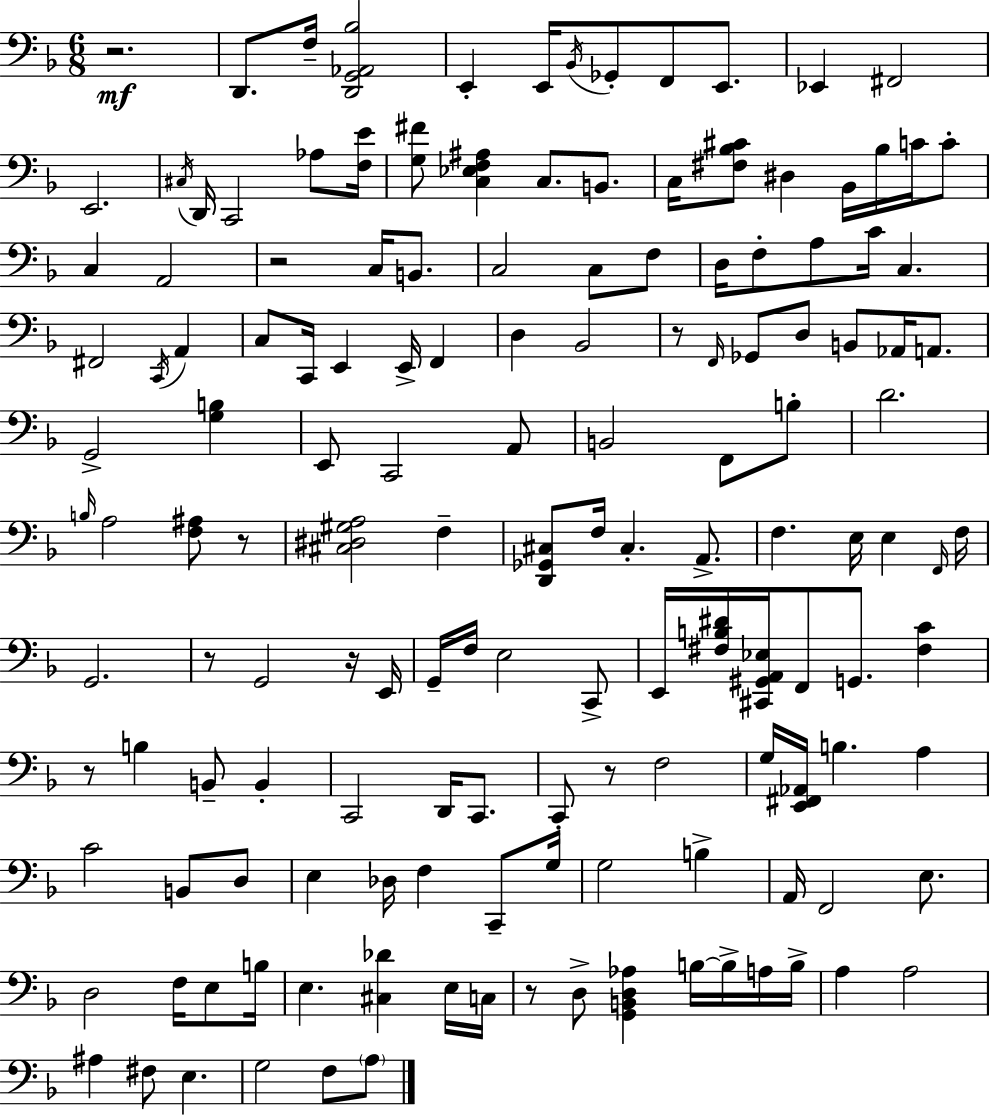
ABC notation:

X:1
T:
M:6/8
L:1/8
K:F clef=bass
!mf!z6 | D,,3/2 !tenuto!F,/2 [D,,G,,_A,,B,]4 | .E,,2 E,,/2 {/B,,/2} ._G,, F,, E,,3/2 | _E,,2 ^F,,4 |
E,,6 | {/^C,/2} D,,/2 =C,,4 _A, [F,E]/2 | [G,^F] [C,_E,=F,^A,]2 C,3/2 =B,,3/2 | C,/2 [^F,B,^C] ^D,2 B,,/2 B,/2 =C/2 .=C |
C,2 A,,4 | z4 C,/2 =B,,3/2 | C,4 C, F, | D,/2 .F, A, C/2 C,3 |
^F,,4 {/C,,/2} A,,2 | C, C,,/2 E,,2 !accent!E,,/2 F,,2 | D,2 B,,4 | z {F,,/2} _G,, D, =B,, _A,,/2 =A,,3/2 |
!accent!G,,4 [G,=B,]2 | E,, C,,4 A,, | =B,,4 F,, .=B, | D6 |
{=B,/2} A,4 [F,^A,] z | [^C,^D,^G,A,]4 !tenuto!F,2 | [D,,_G,,^C,] F,/2 .^C,3 !accent!A,,3/2 | F,3 E,/2 E,2 {F,,/2} F,/2 |
G,,6 | z G,,4 z/2 E,,/2 | !tenuto!G,,/2 F,/2 E,4 !accent!C,, | E,,/2 [^F,=B,^D]/2 [^C,,^G,,A,,_E,]/2 =F,, =G,,3/2 [^F,=C]2 |
z =B,2 !tenuto!=B,, .=B,,2 | C,,4 D,,/2 C,,3/2 | .C,, z F,4 | G,/2 [E,,^F,,_A,,]/2 =B,3 =A,2 |
C4 =B,, D, | E,2 _D,/2 F,2 !tenuto!C,, G,/2 | G,4 !accent!=B,2 | A,,/2 F,,4 E,3/2 |
D,4 F,/2 E, =B,/2 | E,3 [^C,_D]2 E,/2 =C,/2 | z !accent!D, [G,,=B,,D,_A,]2 =B,/2- !accent!=B,/2 =A,/2 !accent!=B,/2 | A,2 A,4 |
^A,2 ^F, E,3 | G,4 F, A, |]